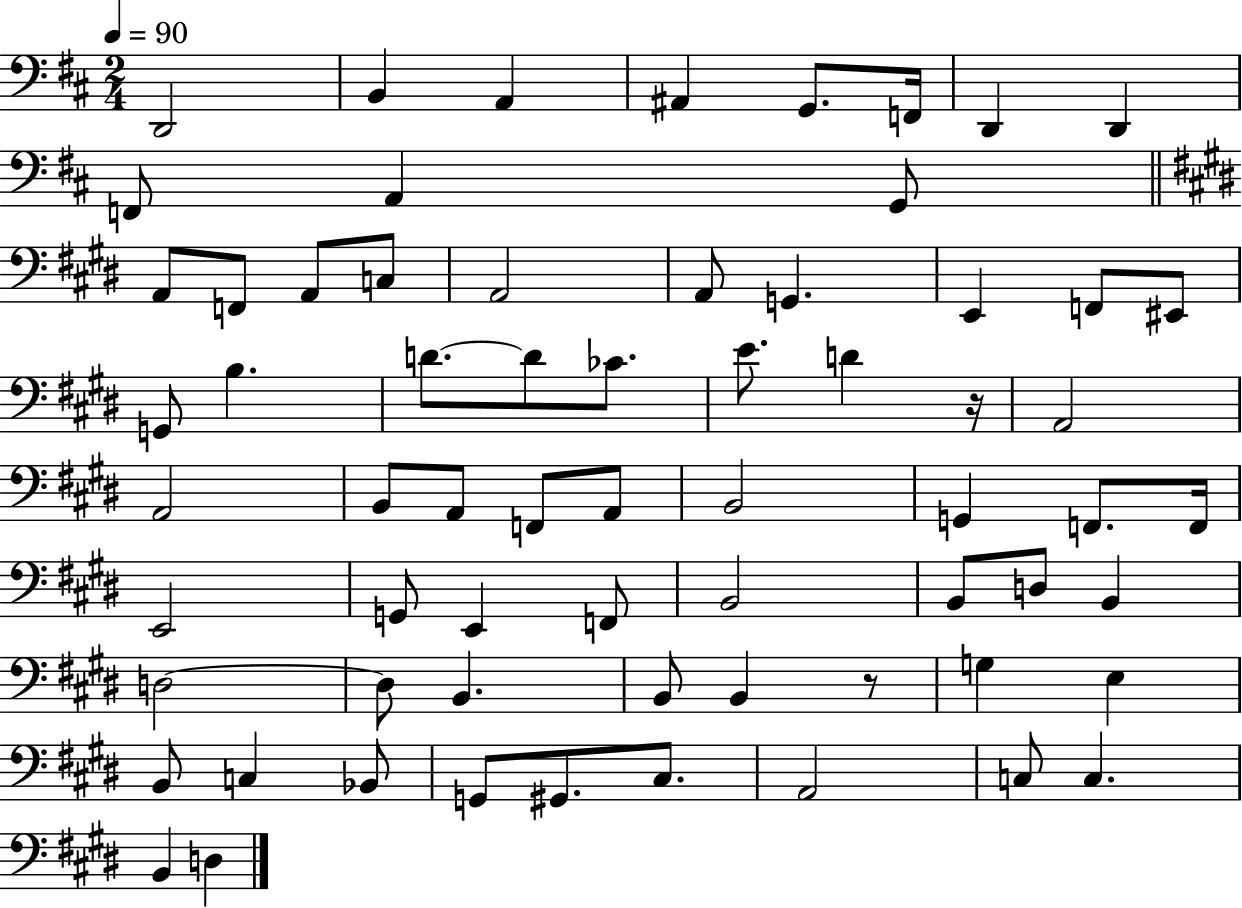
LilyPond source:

{
  \clef bass
  \numericTimeSignature
  \time 2/4
  \key d \major
  \tempo 4 = 90
  d,2 | b,4 a,4 | ais,4 g,8. f,16 | d,4 d,4 | \break f,8 a,4 g,8 | \bar "||" \break \key e \major a,8 f,8 a,8 c8 | a,2 | a,8 g,4. | e,4 f,8 eis,8 | \break g,8 b4. | d'8.~ d'8 ces'8. | e'8. d'4 r16 | a,2 | \break a,2 | b,8 a,8 f,8 a,8 | b,2 | g,4 f,8. f,16 | \break e,2 | g,8 e,4 f,8 | b,2 | b,8 d8 b,4 | \break d2~ | d8 b,4. | b,8 b,4 r8 | g4 e4 | \break b,8 c4 bes,8 | g,8 gis,8. cis8. | a,2 | c8 c4. | \break b,4 d4 | \bar "|."
}